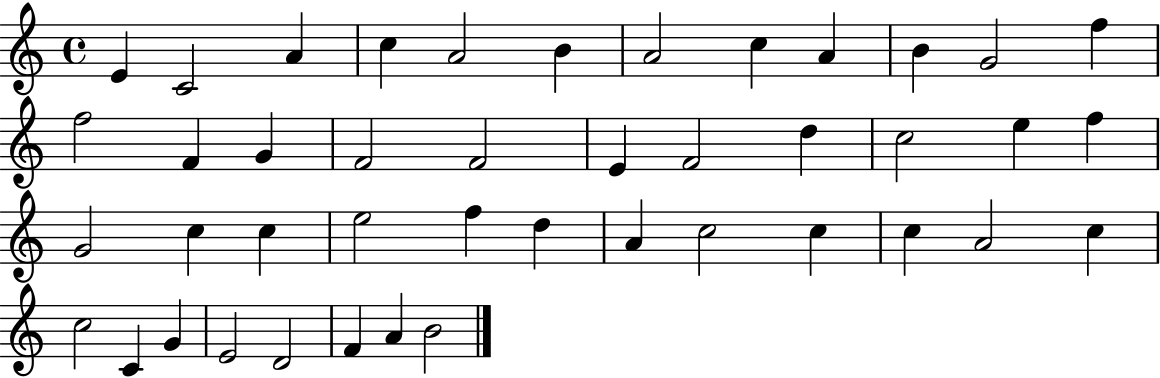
E4/q C4/h A4/q C5/q A4/h B4/q A4/h C5/q A4/q B4/q G4/h F5/q F5/h F4/q G4/q F4/h F4/h E4/q F4/h D5/q C5/h E5/q F5/q G4/h C5/q C5/q E5/h F5/q D5/q A4/q C5/h C5/q C5/q A4/h C5/q C5/h C4/q G4/q E4/h D4/h F4/q A4/q B4/h